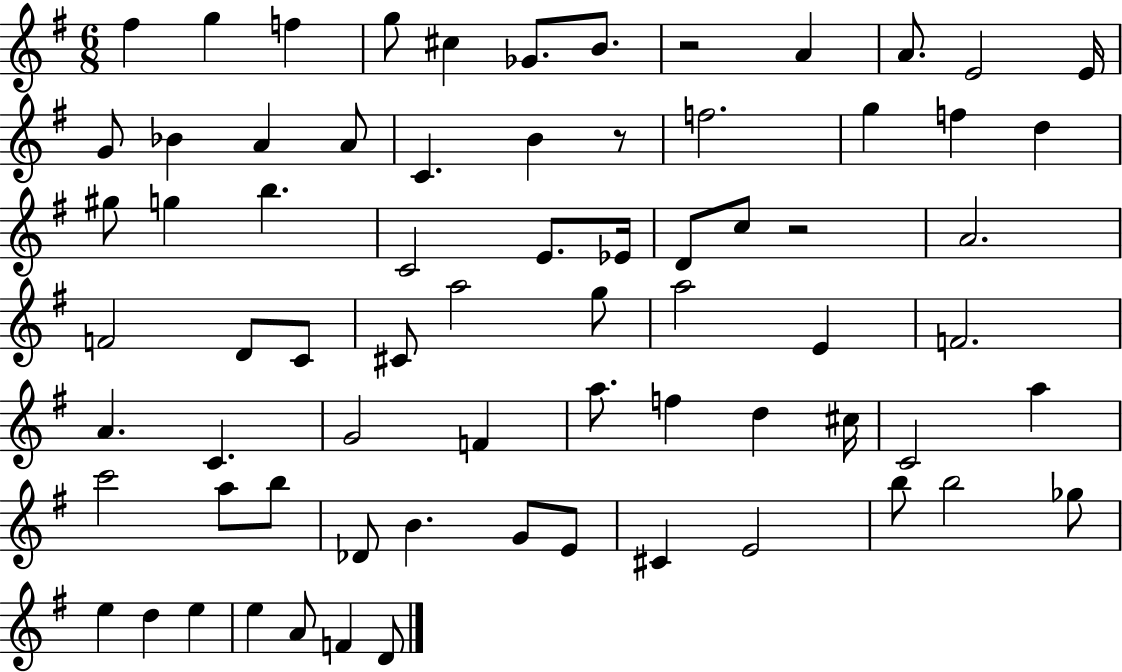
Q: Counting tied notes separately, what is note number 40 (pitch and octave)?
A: A4